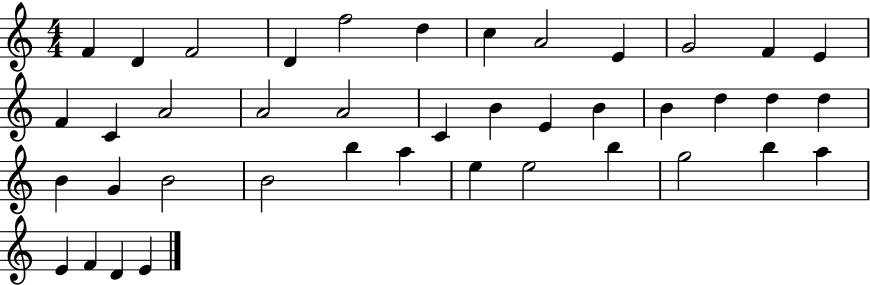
F4/q D4/q F4/h D4/q F5/h D5/q C5/q A4/h E4/q G4/h F4/q E4/q F4/q C4/q A4/h A4/h A4/h C4/q B4/q E4/q B4/q B4/q D5/q D5/q D5/q B4/q G4/q B4/h B4/h B5/q A5/q E5/q E5/h B5/q G5/h B5/q A5/q E4/q F4/q D4/q E4/q